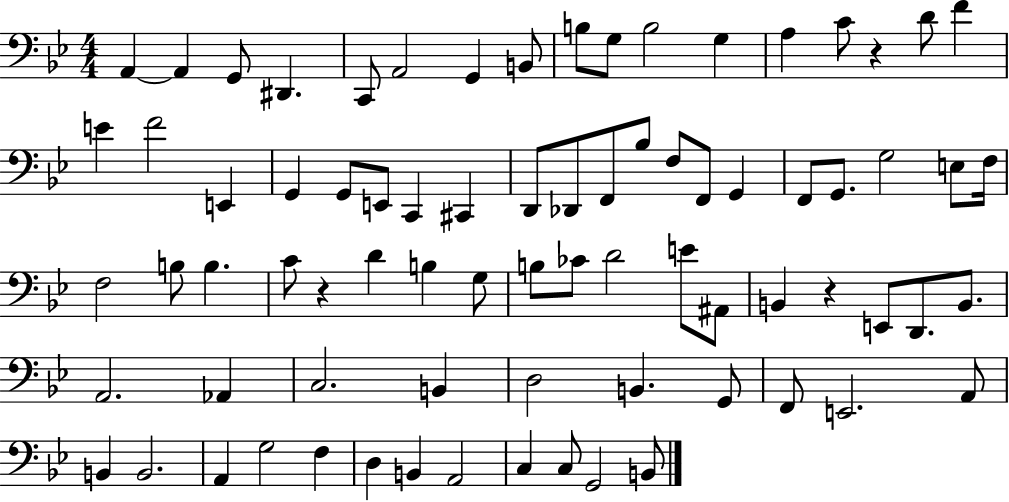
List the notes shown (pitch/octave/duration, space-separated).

A2/q A2/q G2/e D#2/q. C2/e A2/h G2/q B2/e B3/e G3/e B3/h G3/q A3/q C4/e R/q D4/e F4/q E4/q F4/h E2/q G2/q G2/e E2/e C2/q C#2/q D2/e Db2/e F2/e Bb3/e F3/e F2/e G2/q F2/e G2/e. G3/h E3/e F3/s F3/h B3/e B3/q. C4/e R/q D4/q B3/q G3/e B3/e Cb4/e D4/h E4/e A#2/e B2/q R/q E2/e D2/e. B2/e. A2/h. Ab2/q C3/h. B2/q D3/h B2/q. G2/e F2/e E2/h. A2/e B2/q B2/h. A2/q G3/h F3/q D3/q B2/q A2/h C3/q C3/e G2/h B2/e